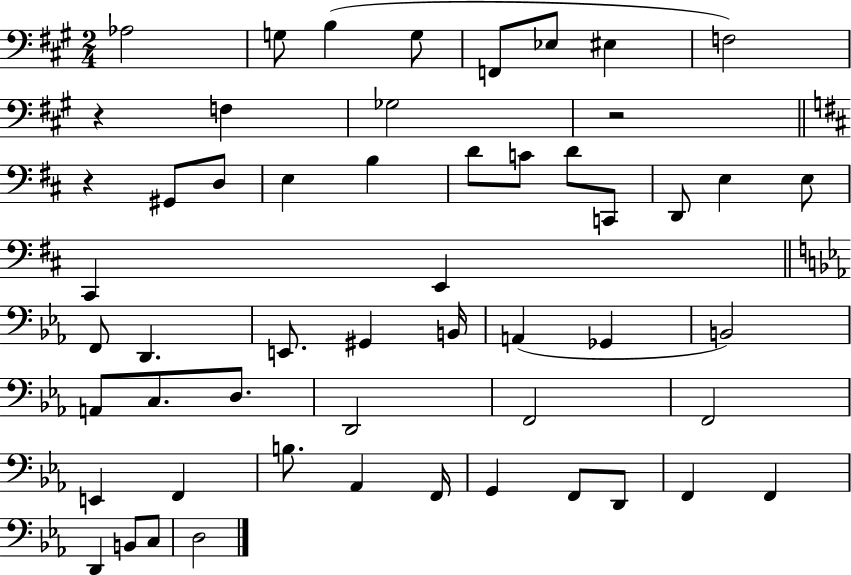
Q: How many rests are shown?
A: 3